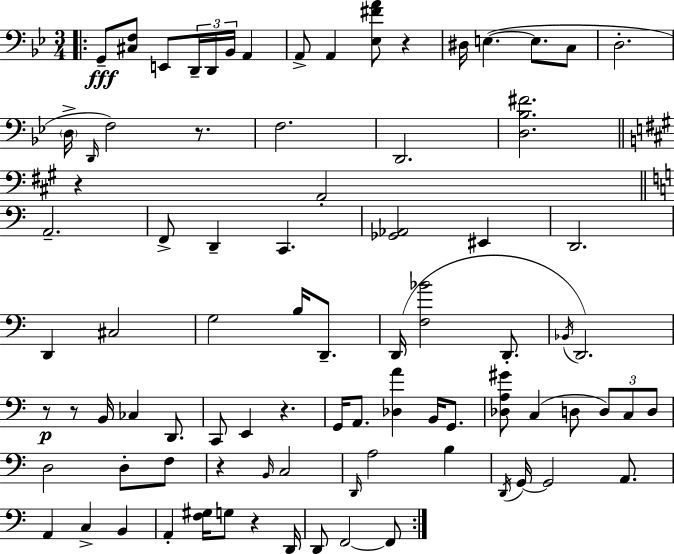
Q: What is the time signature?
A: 3/4